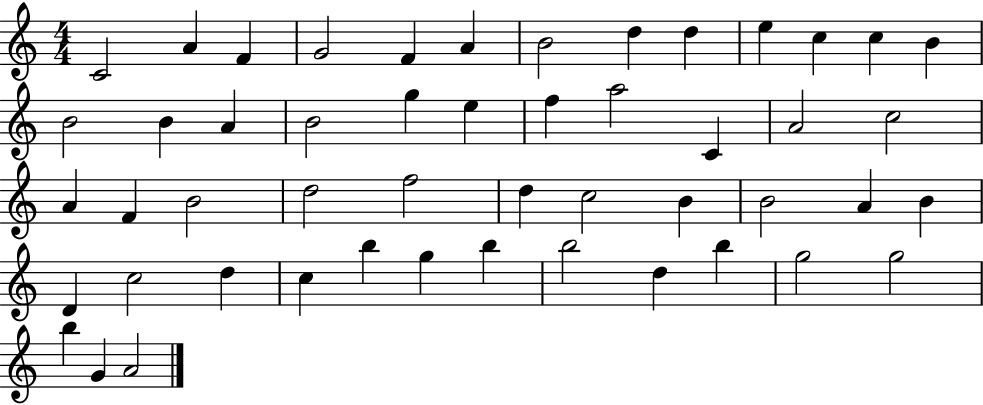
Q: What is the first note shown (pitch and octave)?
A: C4